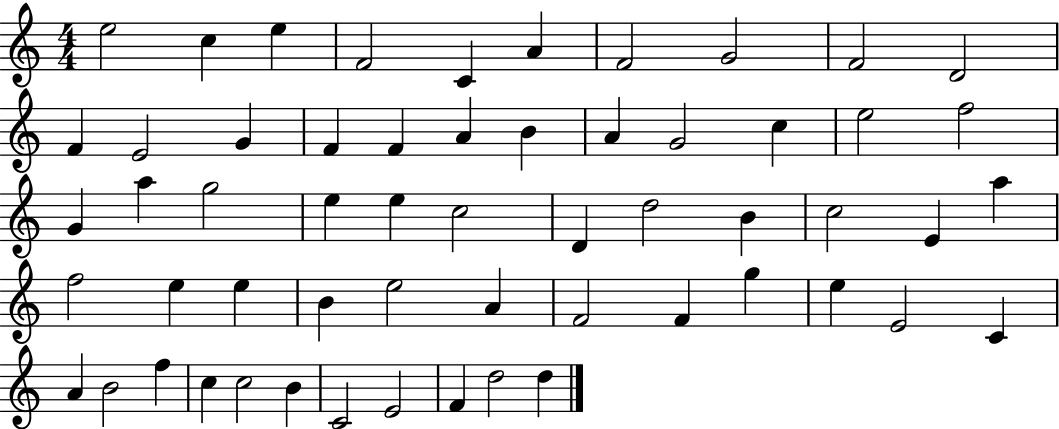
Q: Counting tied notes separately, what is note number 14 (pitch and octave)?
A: F4